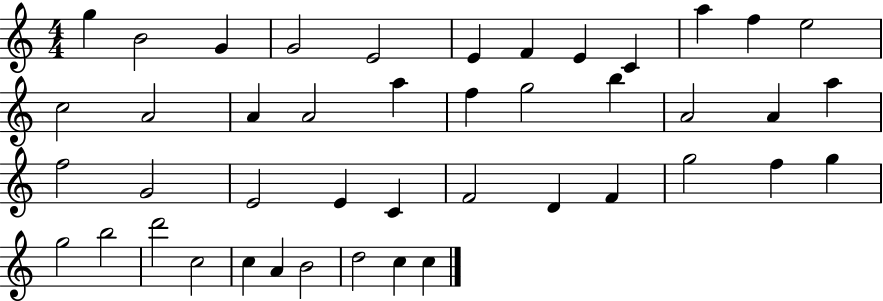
G5/q B4/h G4/q G4/h E4/h E4/q F4/q E4/q C4/q A5/q F5/q E5/h C5/h A4/h A4/q A4/h A5/q F5/q G5/h B5/q A4/h A4/q A5/q F5/h G4/h E4/h E4/q C4/q F4/h D4/q F4/q G5/h F5/q G5/q G5/h B5/h D6/h C5/h C5/q A4/q B4/h D5/h C5/q C5/q